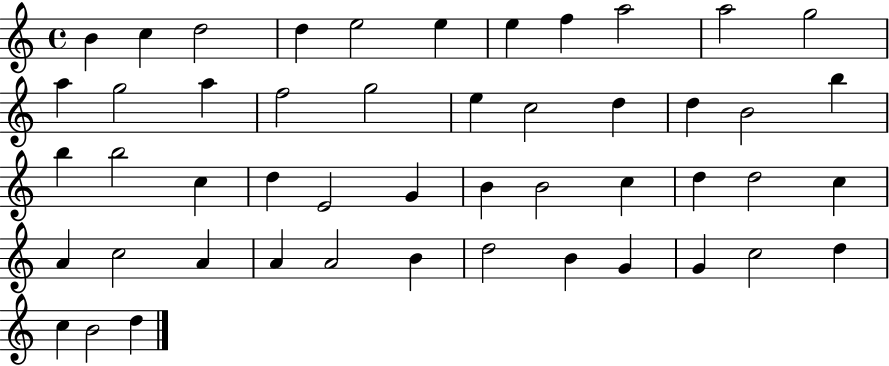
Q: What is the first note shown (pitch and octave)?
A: B4